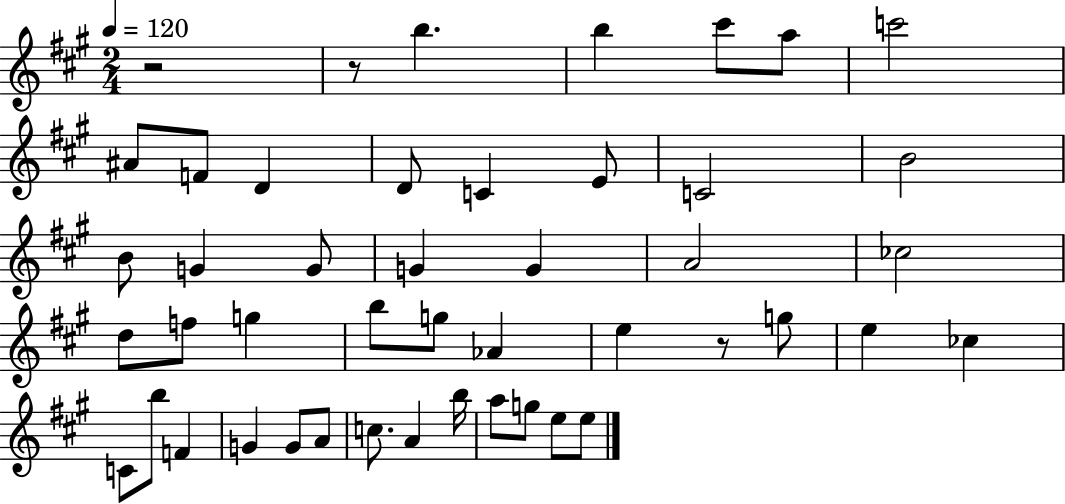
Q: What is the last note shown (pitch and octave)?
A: E5